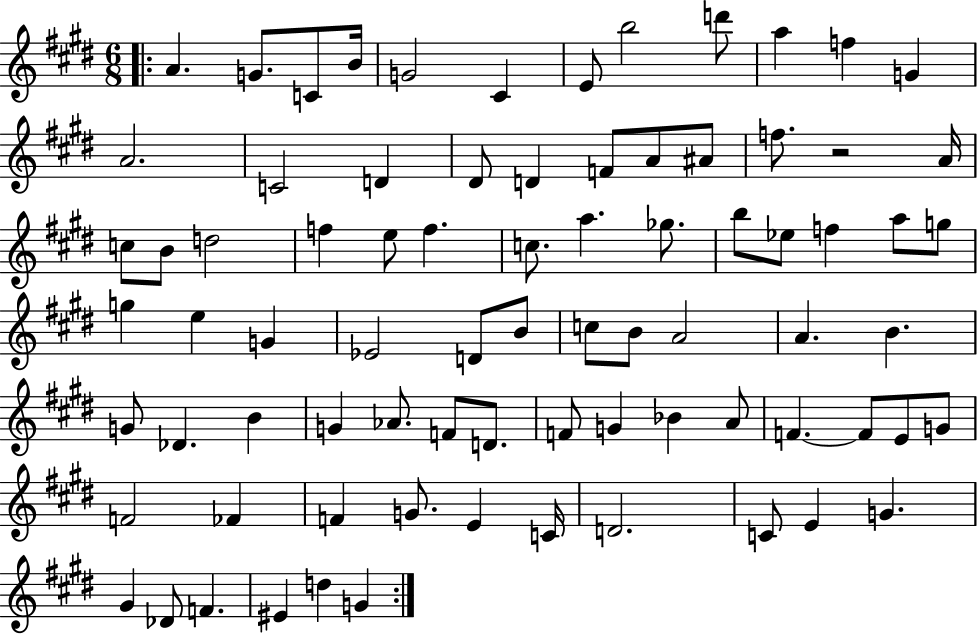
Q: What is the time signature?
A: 6/8